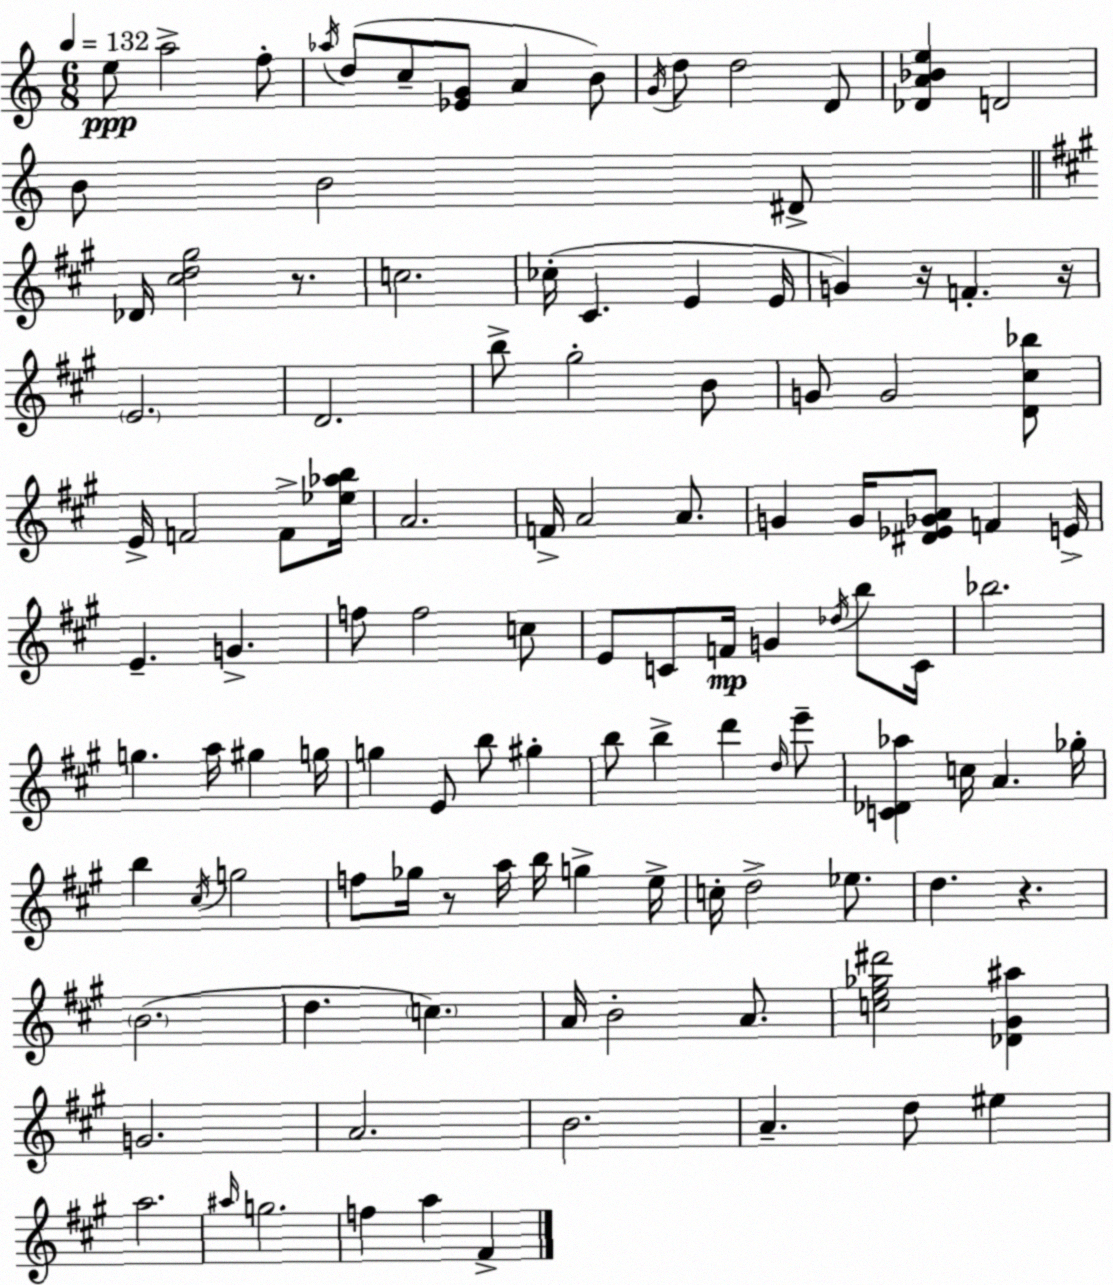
X:1
T:
M:6/8
L:1/8
Q:1/4=132
K:C
!ppp!e !accent!a4 .f | {/_a/2} (d !tenuto!c [_EG] =A2 B) | {/G/2} d d4 D | [_DA_Be]2 =D4 |
B B4 !accent!^D ||
K:A
_D/2 [c=dg]4 z3/2 | =c6 | (._c/2 ^C3 E2 E/2 | =G2) z/2 .=F3 z/2 |
E6 | D6 | !accent!b .g4 B | =G =G4 [Dc_b] |
!accent!E/2 =F4 !accent!=F [_e_ab]/2 | A6 | !accent!=F/2 A4 A3/2 | =G2 =G/2 [^D_E_GA] =F2 !accent!=E/2 |
!tenuto!E3 !accent!=G3 | =f =f4 =c | E =C !mp!=F/2 =G2 {/_d/2} b =C/2 | _b6 |
=g3 a/2 ^g2 =g/2 | =g2 E b .^g2 | b !accent!b2 d'2 {d/2} !tenuto!e' | [=C_D_a]2 =c/2 =A3 ._g/2 |
b2 {/c/2} =g4 | =f _g/2 z a/2 b/2 !accent!=g2 !accent!e/2 | .=c/2 !accent!d4 _e3/2 | d3 z3 |
(B6 | d3 =c3) | A/2 .B4 A3/2 | [=ce_g^d']4 [_D^G^a]2 |
=G6 | A6 | B6 | !tenuto!A3 d ^e2 |
a6 | {^a/2} =g6 | =f2 a2 !accent!^F2 |]